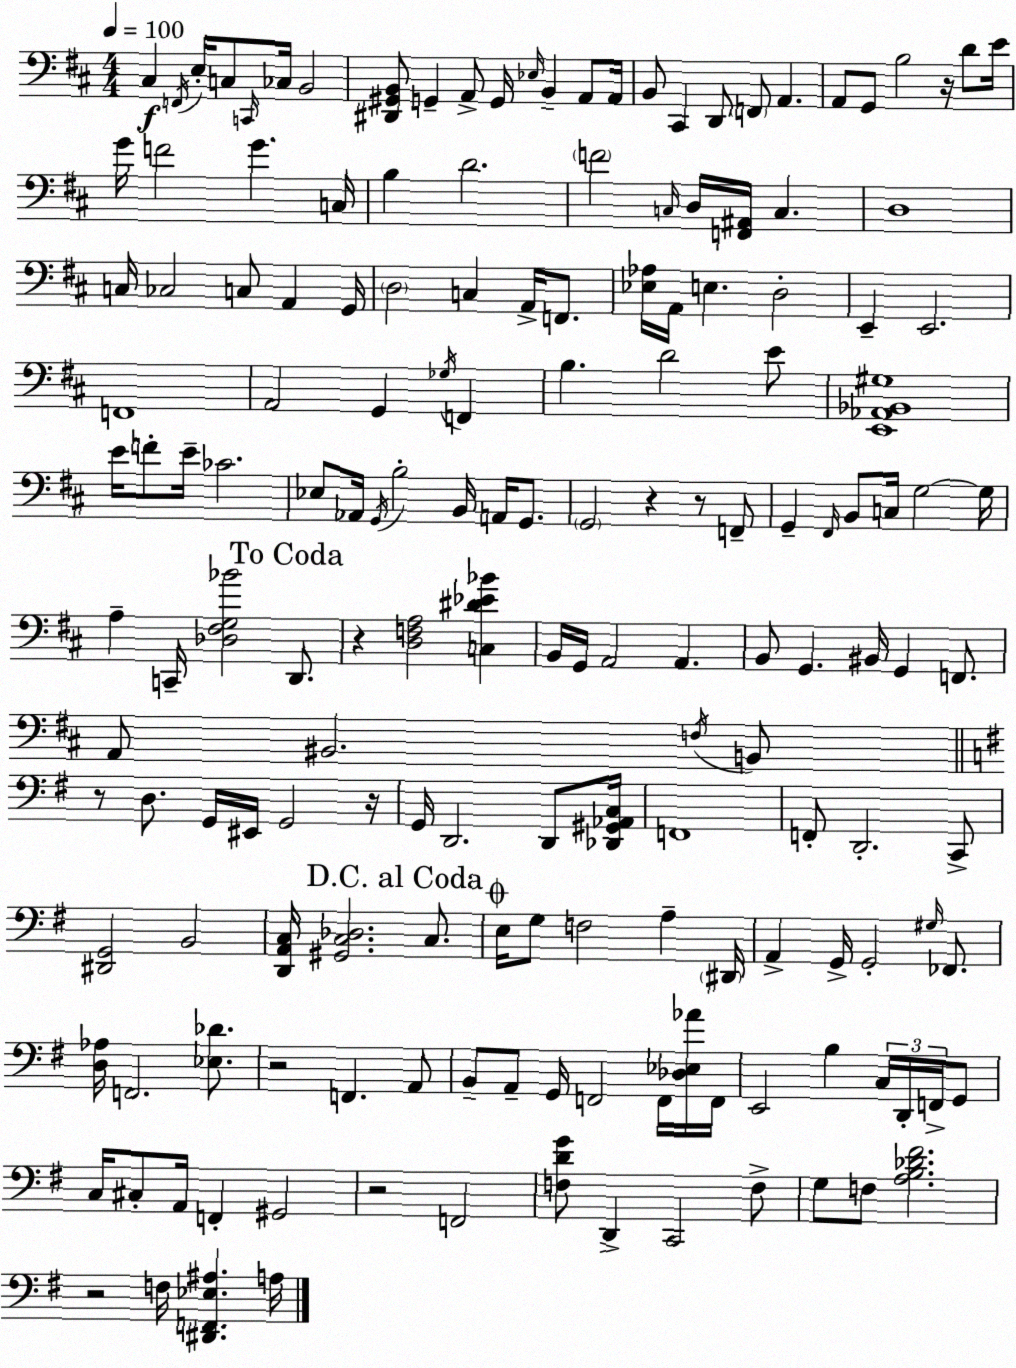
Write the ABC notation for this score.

X:1
T:
M:4/4
L:1/8
Q:1/4=100
K:D clef=bass
!f!C,2 {/=F,,/2} .E,/2 =C, {=C,,/2} _C,/2 B,,4 | [^D,,^G,,B,,] !tenuto!=G,,2 !accent!A,, =G,,/2 {_E,/2} !tenuto!B,,2 A,, A,,/2 | B,, C,,2 D,, =F,, A,,3 | A,, G,, B,4 z/2 D E/2 |
G/2 =F4 G3 =C,/2 | B,2 D6 | =F4 {=C,/2} D,/2 [=F,,^A,,]/2 =C,3 | D,8 |
=C,/2 _C,4 =C, A,,2 G,,/2 | D,4 =C,2 !accent!A,,/2 =F,,3/2 | [_E,_A,]/2 =A,,/2 =E,3 .D,4 | !tenuto!E,,2 E,,6 |
=F,,8 | A,,4 G,,2 {/_G,/2} =F,,2 | B,3 D4 E | [E,,_A,,_B,,^G,]8 |
E/2 .=F !tenuto!E/2 _C6 | _E, _A,,/2 {/G,,/2} .B,4 B,,/2 =A,,/2 G,,3/2 | G,,4 z2 z !tenuto!=F,, | !tenuto!G,,2 {F,,/2} B,, =C,/2 G,4- G,/2 |
!tenuto!A,2 !tenuto!=C,,/2 [_D,F,G,_B]4 =D,,3/2 "^To Coda"| z2 [D,=F,A,]4 [=C,^D_E_B]2 | B,,/2 G,,/2 A,,4 A,,3 | B,, G,,3 ^B,,/2 G,,2 =F,,3/2 |
A,, ^B,,6 {/=F,/2} =B,, ||
K:G clef=bass
z D,3/2 G,,/2 ^E,,/2 G,,4 z/2 | G,,/2 D,,6 D,, [_D,,^G,,_A,,C,]/2 | =F,,8 | .=F,, .D,,6 !accent!C,, |
[^D,,G,,]4 B,,4 | [D,,A,,C,]/2 [^G,,C,_D,]6 C,3/2 "^D.C. al Coda"| !coda!E,/2 G, =F,4 !tenuto!A,2 ^D,,/2 | !accent!A,,2 !accent!G,,/2 .G,,4 {^G,/2} _F,,3/2 |
[D,_A,]/2 =F,,6 [_E,_D]3/2 | z4 =F,,3 A,, | !tenuto!B,, !tenuto!A,, G,,/2 =F,,4 =F,,/2 [_D,_E,_A]/2 =F,,/2 | E,,4 B,2 (3C,/2 .D,,/2 !accent!=F,,/2 G,, |
C,/2 .^C, A,,/2 .=F,,2 ^G,,4 | z4 =F,,4 | [=F,DG] !accent!D,,2 C,,4 !accent!=F, | G, =F, [A,B,_D^F]6 |
z4 =F,/2 [^D,,=F,,_E,^A,]3 =A,/2 |]